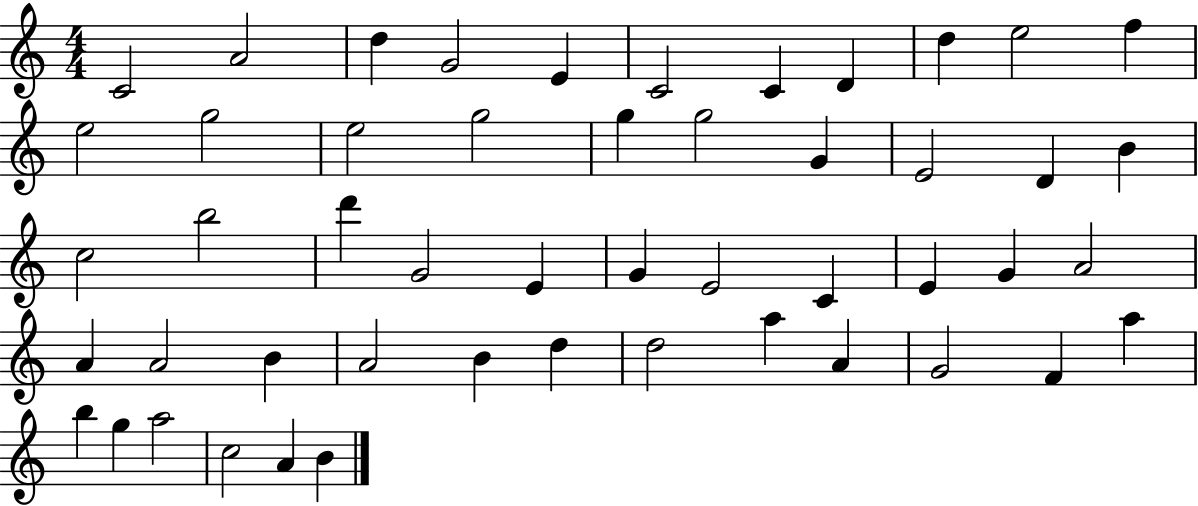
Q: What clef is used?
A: treble